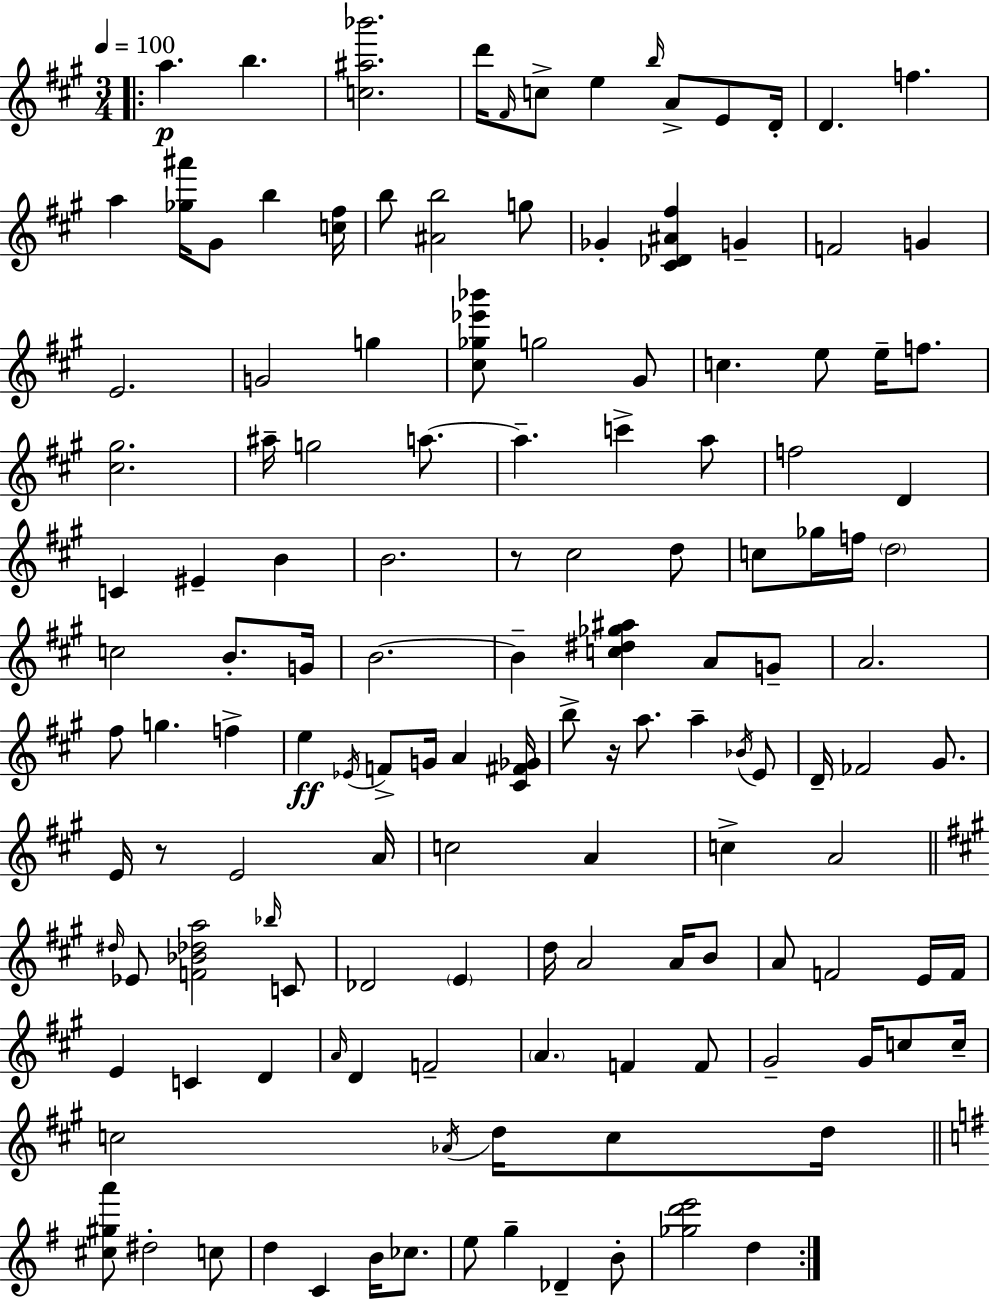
{
  \clef treble
  \numericTimeSignature
  \time 3/4
  \key a \major
  \tempo 4 = 100
  \repeat volta 2 { \bar ".|:" a''4.\p b''4. | <c'' ais'' bes'''>2. | d'''16 \grace { fis'16 } c''8-> e''4 \grace { b''16 } a'8-> e'8 d'16-. | d'4. f''4. | \break a''4 <ges'' ais'''>16 gis'8 b''4 <c'' fis''>16 | b''8 <ais' b''>2 g''8 | ges'4-. <cis' des' ais' fis''>4 g'4-- | f'2 g'4 | \break e'2. | g'2 g''4 | <cis'' ges'' ees''' bes'''>8 g''2 gis'8 | c''4. e''8 e''16-- f''8. | \break <cis'' gis''>2. | ais''16-- g''2 a''8.~ | a''4.-- c'''4-> a''8 | f''2 d'4 | \break c'4 eis'4-- b'4 | b'2. | r8 cis''2 d''8 | c''8 ges''16 f''16 \parenthesize d''2 | \break c''2 b'8.-. g'16 | b'2.~ | b'4-- <c'' dis'' ges'' ais''>4 a'8 g'8-- | a'2. | \break fis''8 g''4. f''4-> | e''4\ff \acciaccatura { ees'16 } f'8-> g'16 a'4 <cis' fis' ges'>16 | b''8-> r16 a''8. a''4-- \acciaccatura { bes'16 } e'8 | d'16-- fes'2 gis'8. | \break e'16 r8 e'2 a'16 | c''2 a'4 | c''4-> a'2 | \bar "||" \break \key a \major \grace { dis''16 } ees'8 <f' bes' des'' a''>2 \grace { bes''16 } c'8 | des'2 \parenthesize e'4 | d''16 a'2 a'16 b'8 | a'8 f'2 e'16 f'16 | \break e'4 c'4 d'4 | \grace { a'16 } d'4 f'2-- | \parenthesize a'4. f'4 f'8 | gis'2-- gis'16 c''8 c''16-- | \break c''2 \acciaccatura { aes'16 } d''16 c''8 d''16 | \bar "||" \break \key e \minor <cis'' gis'' a'''>8 dis''2-. c''8 | d''4 c'4 b'16 ces''8. | e''8 g''4-- des'4-- b'8-. | <ges'' d''' e'''>2 d''4 | \break }
}